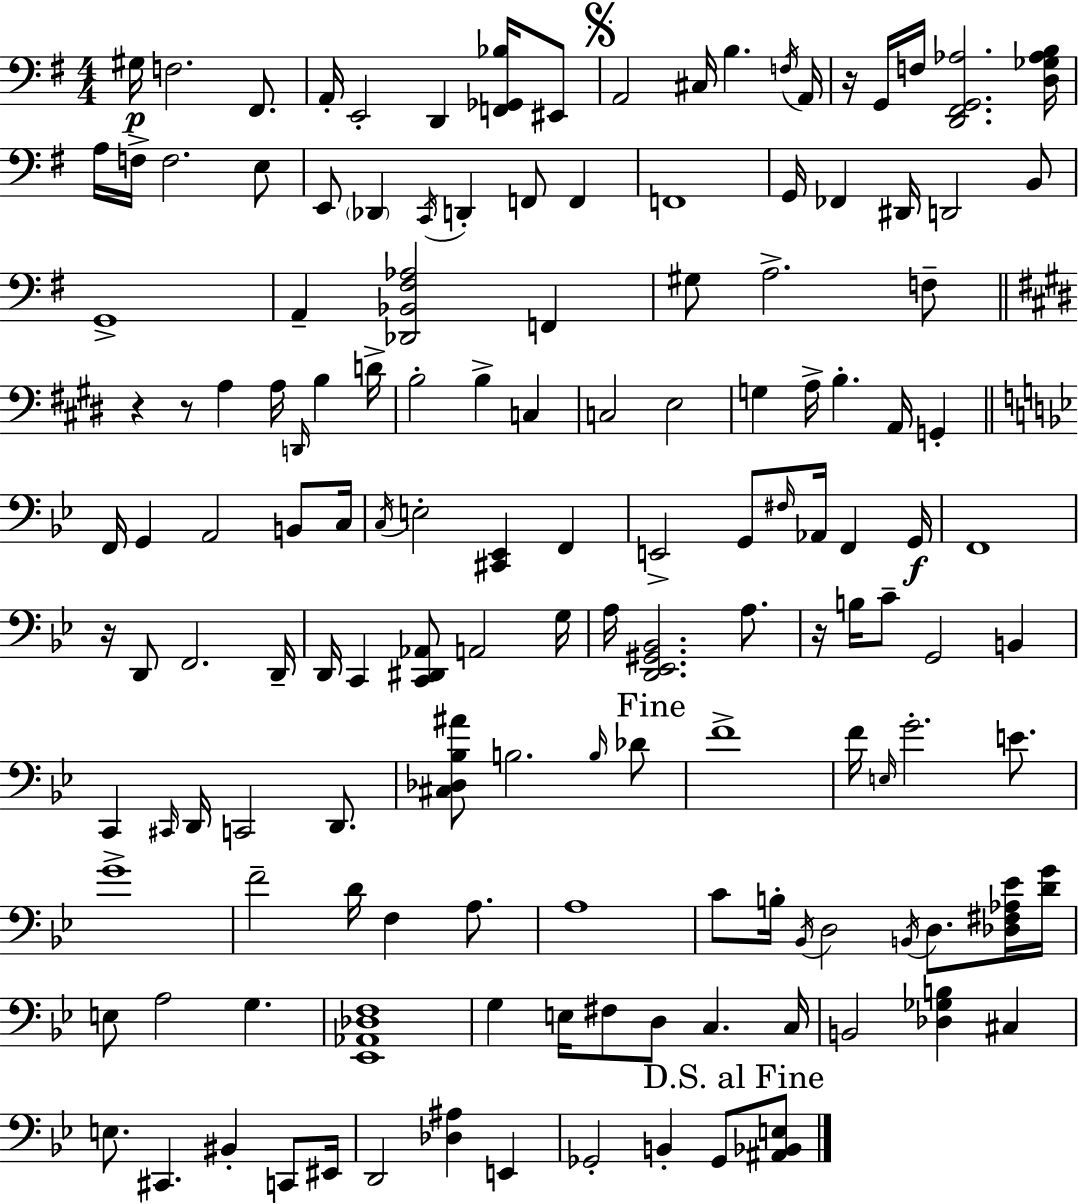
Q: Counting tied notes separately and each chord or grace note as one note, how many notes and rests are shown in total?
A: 144